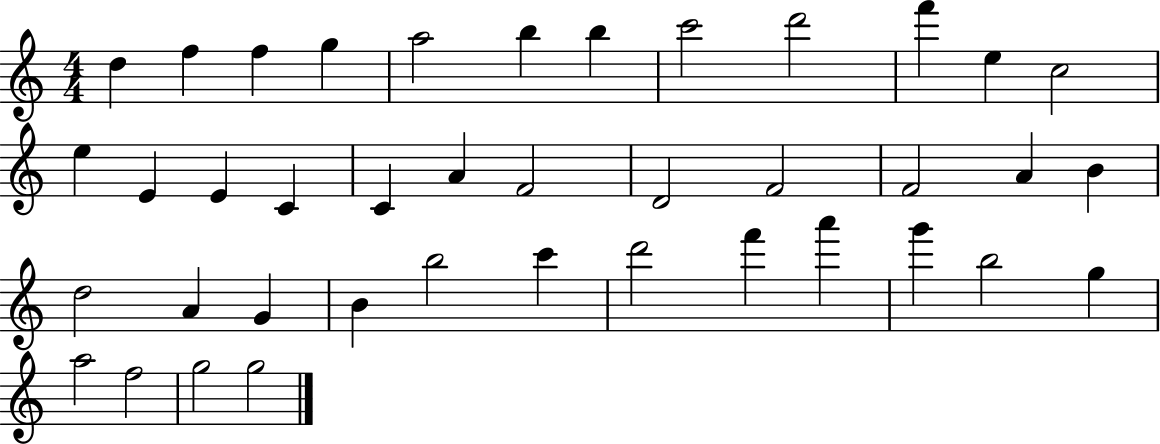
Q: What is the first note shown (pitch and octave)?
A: D5